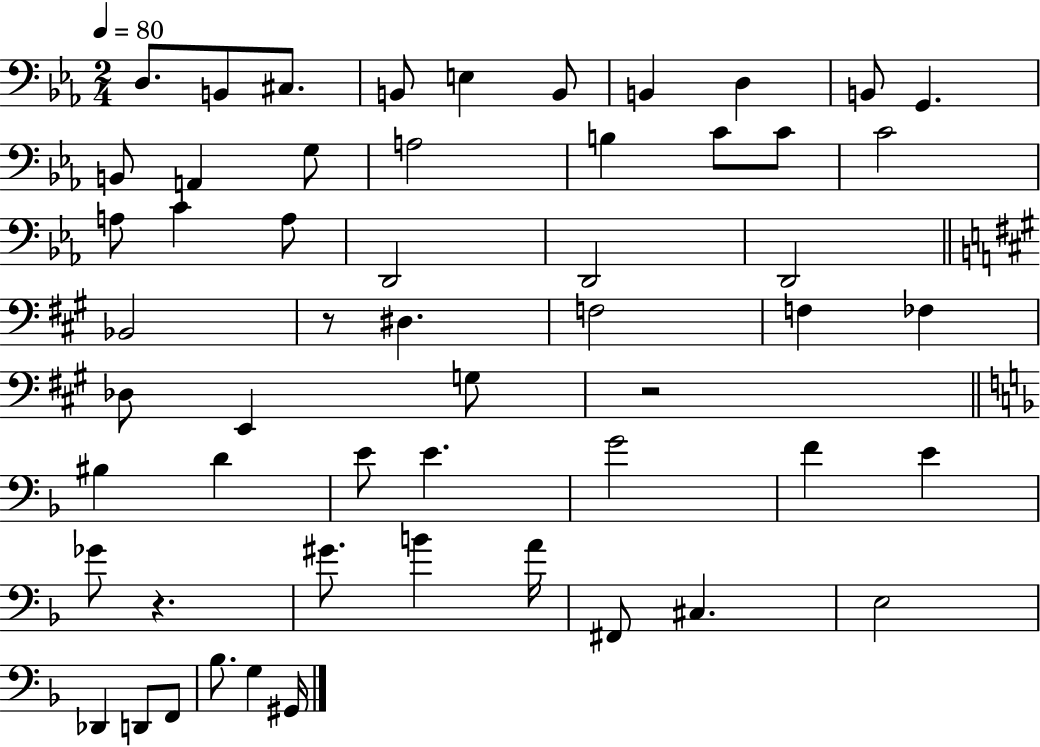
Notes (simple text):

D3/e. B2/e C#3/e. B2/e E3/q B2/e B2/q D3/q B2/e G2/q. B2/e A2/q G3/e A3/h B3/q C4/e C4/e C4/h A3/e C4/q A3/e D2/h D2/h D2/h Bb2/h R/e D#3/q. F3/h F3/q Fb3/q Db3/e E2/q G3/e R/h B#3/q D4/q E4/e E4/q. G4/h F4/q E4/q Gb4/e R/q. G#4/e. B4/q A4/s F#2/e C#3/q. E3/h Db2/q D2/e F2/e Bb3/e. G3/q G#2/s